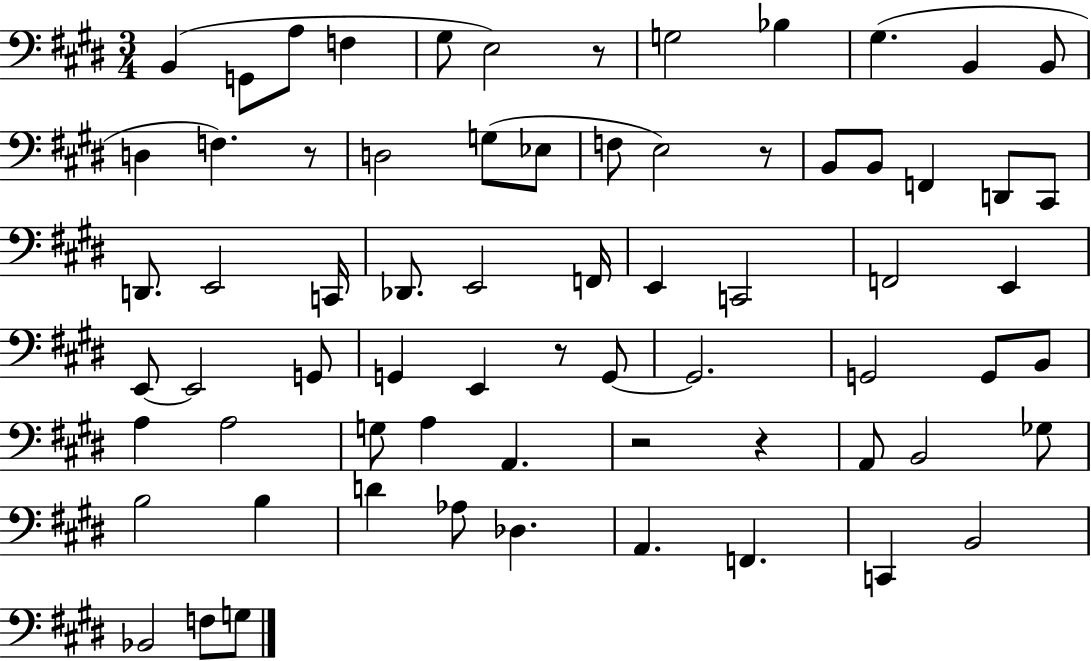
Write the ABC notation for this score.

X:1
T:
M:3/4
L:1/8
K:E clef=bass
(B,,2 =G,, A, =F,2 | G, E,4) z | =G,4 _B,2 | (G,3 B,,2 B,, |
=D,2 =F,3) z | =D,4 (=G, _E, | =F, E,4) z | B,, B,, =F,,2 =D,, C,, |
=D,,3/2 E,,4 =C,,/2 | _D,,3/2 E,,4 =F,,/2 | E,,2 =C,,4 | =F,,4 E,,2 |
E,,- E,,4 =G,, | =G,,2 E,,2 z =G,,- | =G,,6 | =G,,4 =G,, B,, |
A,2 A,4 | =G, A,2 A,,3 | z4 z2 | A,, B,,4 _G, |
B,4 B,2 | =D2 _A, _D,3 | A,,3 =F,,3 | =C,,2 B,,4 |
_B,,4 =F, =G, |]